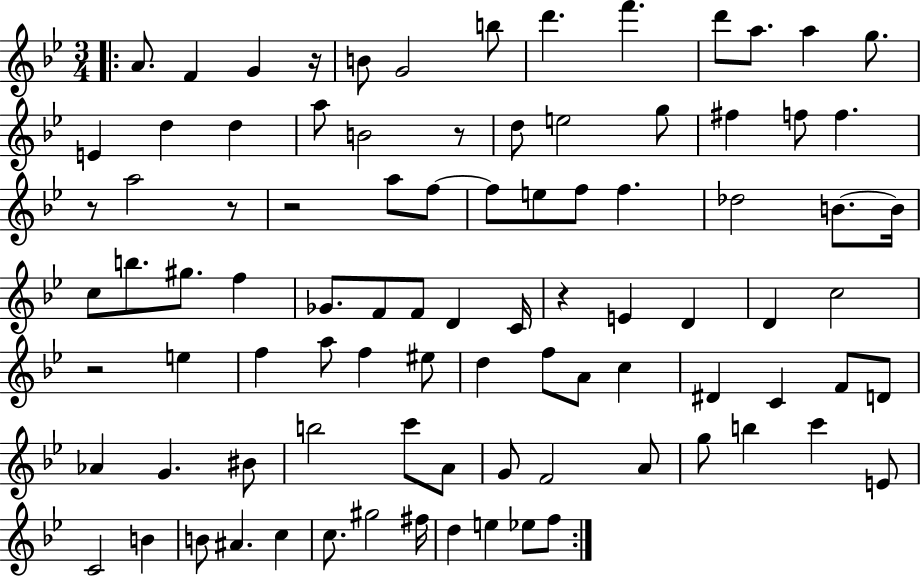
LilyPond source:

{
  \clef treble
  \numericTimeSignature
  \time 3/4
  \key bes \major
  \repeat volta 2 { \bar ".|:" a'8. f'4 g'4 r16 | b'8 g'2 b''8 | d'''4. f'''4. | d'''8 a''8. a''4 g''8. | \break e'4 d''4 d''4 | a''8 b'2 r8 | d''8 e''2 g''8 | fis''4 f''8 f''4. | \break r8 a''2 r8 | r2 a''8 f''8~ | f''8 e''8 f''8 f''4. | des''2 b'8.~ b'16 | \break c''8 b''8. gis''8. f''4 | ges'8. f'8 f'8 d'4 c'16 | r4 e'4 d'4 | d'4 c''2 | \break r2 e''4 | f''4 a''8 f''4 eis''8 | d''4 f''8 a'8 c''4 | dis'4 c'4 f'8 d'8 | \break aes'4 g'4. bis'8 | b''2 c'''8 a'8 | g'8 f'2 a'8 | g''8 b''4 c'''4 e'8 | \break c'2 b'4 | b'8 ais'4. c''4 | c''8. gis''2 fis''16 | d''4 e''4 ees''8 f''8 | \break }
}